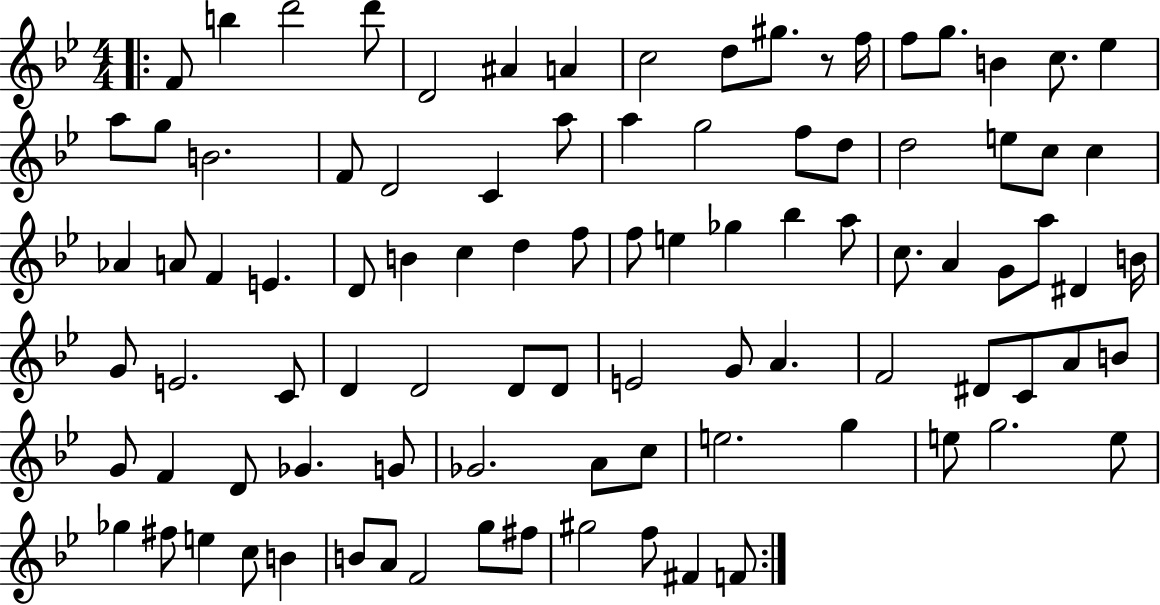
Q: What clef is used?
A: treble